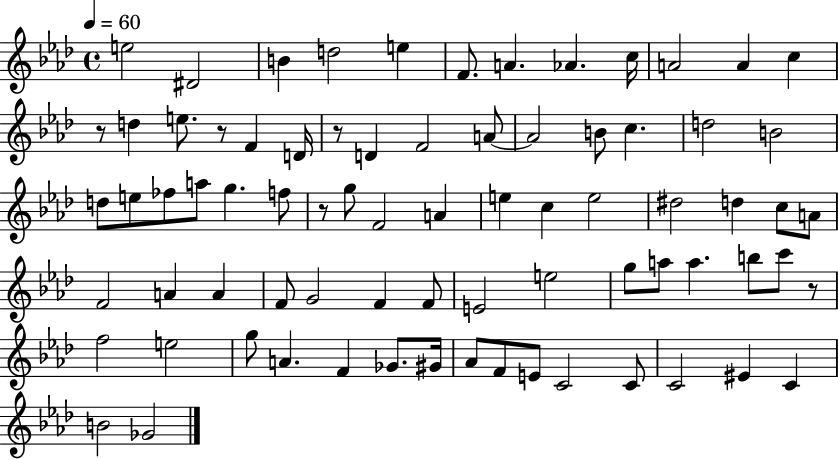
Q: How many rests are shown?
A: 5